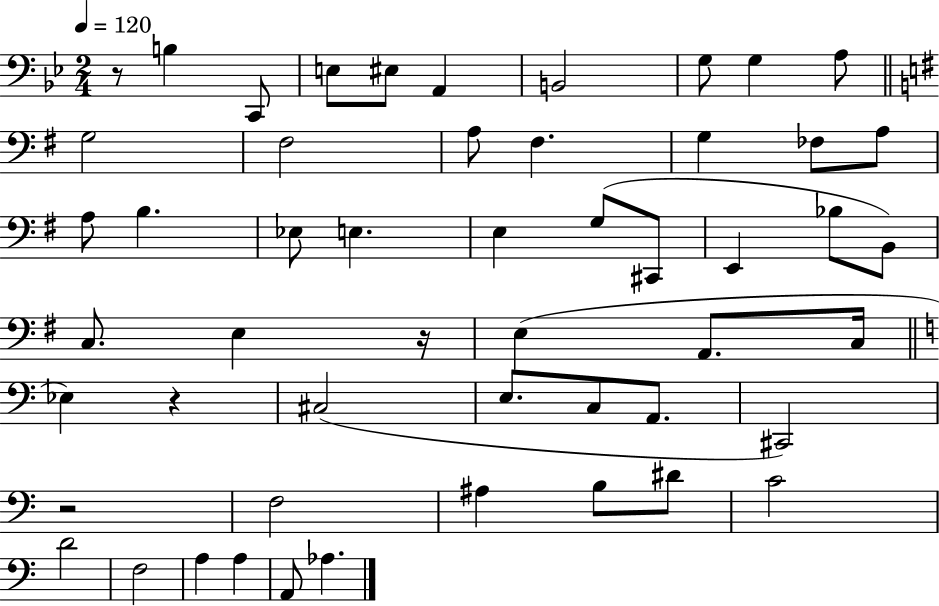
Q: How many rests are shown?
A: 4